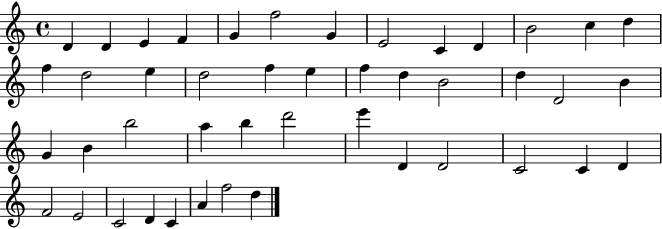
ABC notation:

X:1
T:
M:C
L:1/8
K:C
D2 D2 E2 F2 | G2 f4 G2 | E4 C2 D2 | B4 c2 d2 |
f2 d4 e2 | d4 f2 e2 | f2 d2 B4 | d2 D4 B2 |
G2 B2 b4 | a2 b2 d'4 | e'2 D2 D4 | C4 C2 D2 |
F4 E4 | C4 D2 C2 | A2 f4 d2 |]